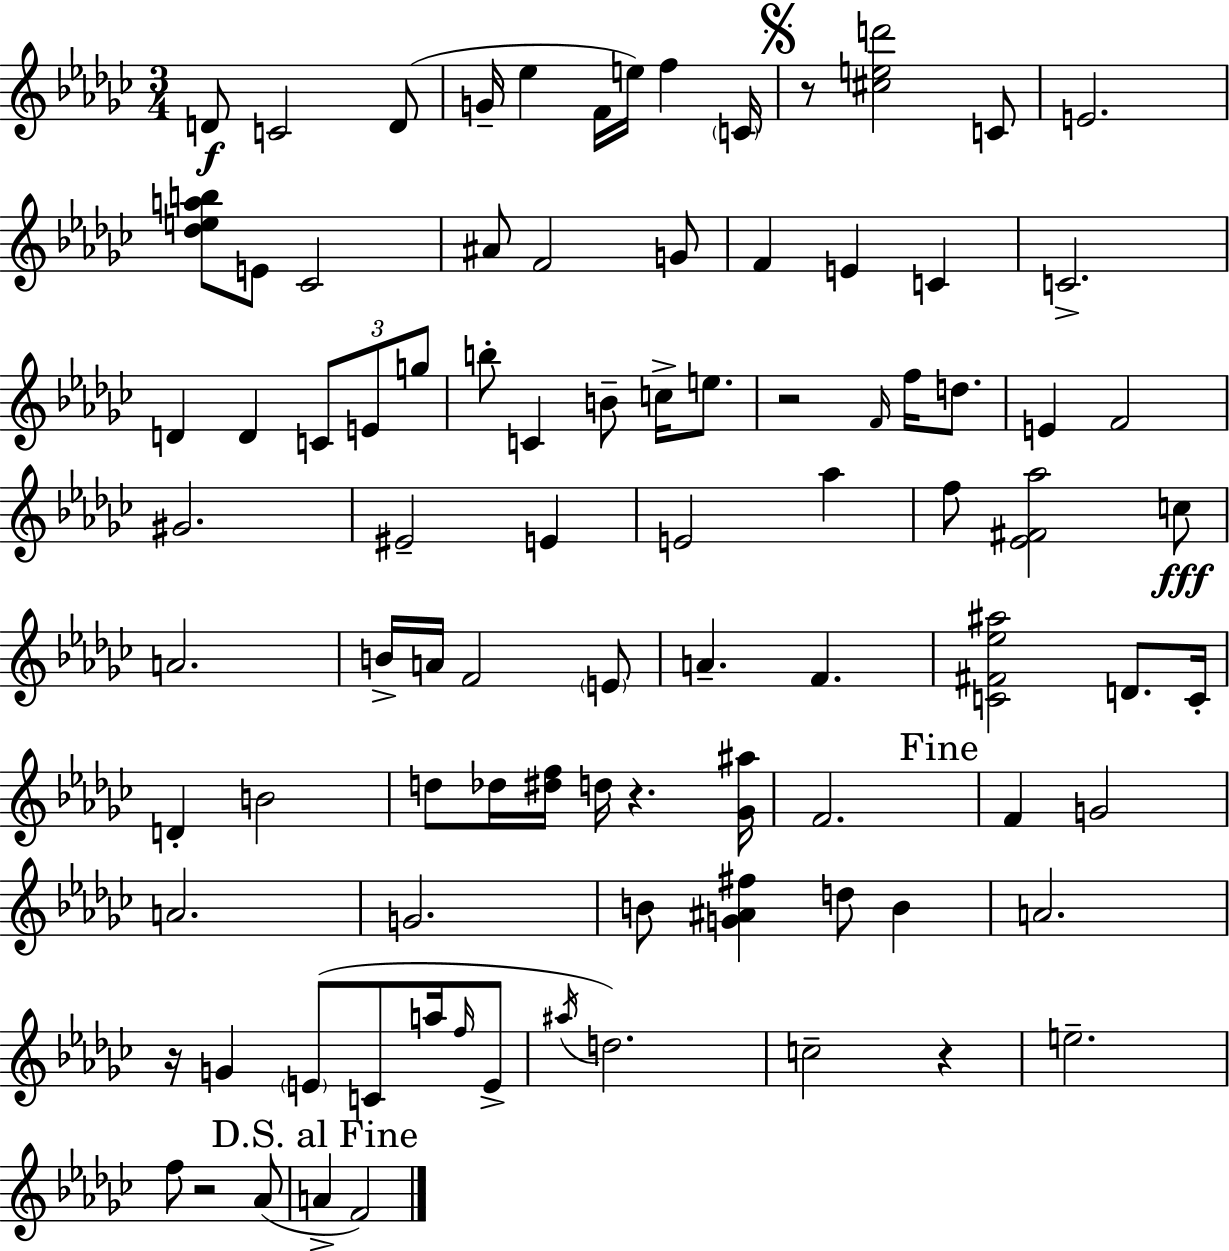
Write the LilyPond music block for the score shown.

{
  \clef treble
  \numericTimeSignature
  \time 3/4
  \key ees \minor
  d'8\f c'2 d'8( | g'16-- ees''4 f'16 e''16) f''4 \parenthesize c'16 | \mark \markup { \musicglyph "scripts.segno" } r8 <cis'' e'' d'''>2 c'8 | e'2. | \break <des'' e'' a'' b''>8 e'8 ces'2 | ais'8 f'2 g'8 | f'4 e'4 c'4 | c'2.-> | \break d'4 d'4 \tuplet 3/2 { c'8 e'8 g''8 } | b''8-. c'4 b'8-- c''16-> e''8. | r2 \grace { f'16 } f''16 d''8. | e'4 f'2 | \break gis'2. | eis'2-- e'4 | e'2 aes''4 | f''8 <ees' fis' aes''>2 c''8\fff | \break a'2. | b'16-> a'16 f'2 \parenthesize e'8 | a'4.-- f'4. | <c' fis' ees'' ais''>2 d'8. c'16-. | \break d'4-. b'2 | d''8 des''16 <dis'' f''>16 d''16 r4. <ges' ais''>16 | f'2. | \once \override Score.RehearsalMark.break-visibility = #begin-of-line-invisible \once \override Score.RehearsalMark.self-alignment-X = #RIGHT \mark "Fine" f'4 g'2 | \break a'2. | g'2. | b'8 <g' ais' fis''>4 d''8 b'4 | a'2. | \break r16 g'4 \parenthesize e'8( c'8 a''16 \grace { f''16 } e'8-> | \acciaccatura { ais''16 }) d''2. | c''2-- r4 | e''2.-- | \break f''8 r2 aes'8( | a'4-> f'2) | \once \override Score.RehearsalMark.break-visibility = #begin-of-line-invisible \once \override Score.RehearsalMark.self-alignment-X = #RIGHT \mark "D.S. al Fine" \bar "|."
}